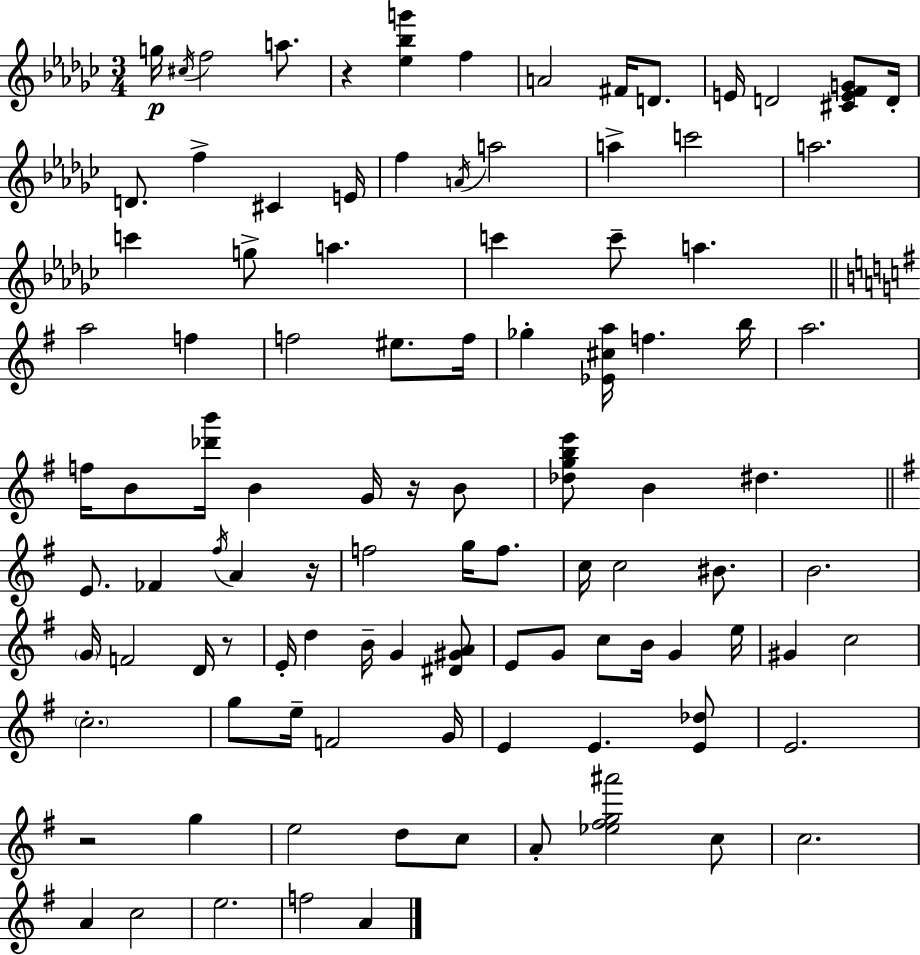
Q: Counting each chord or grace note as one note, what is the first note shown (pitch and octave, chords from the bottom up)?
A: G5